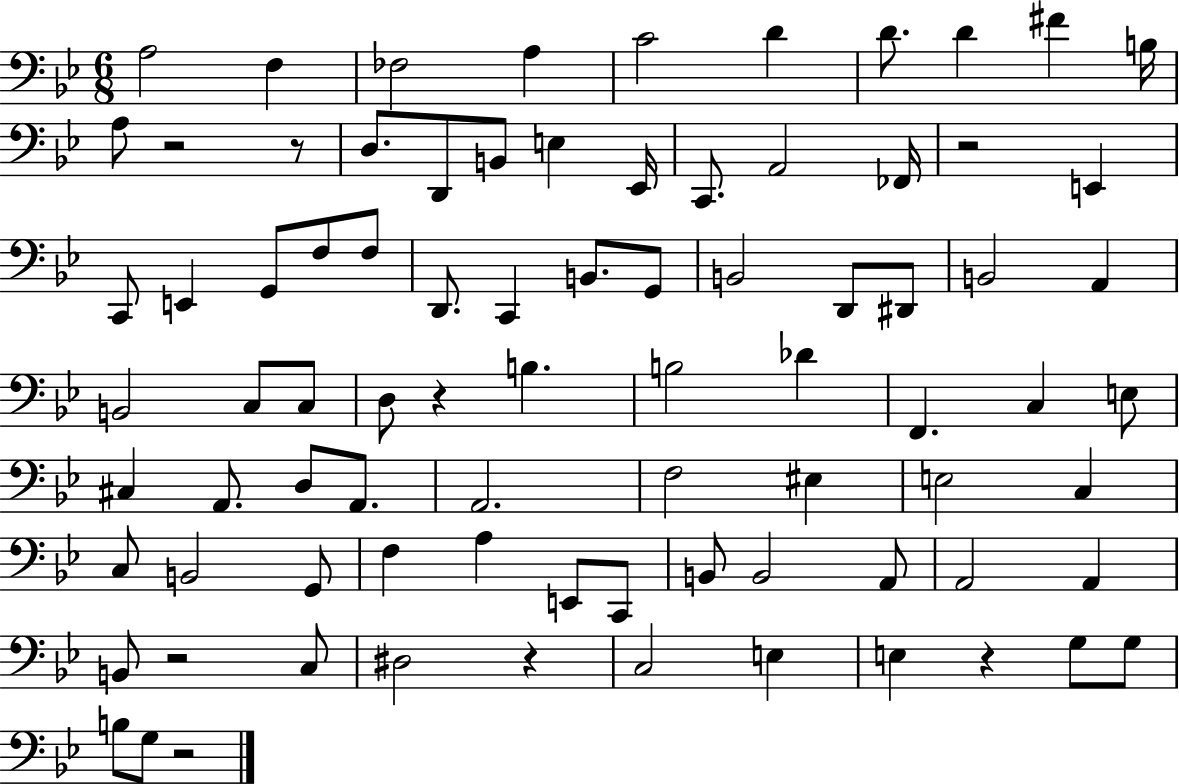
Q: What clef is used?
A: bass